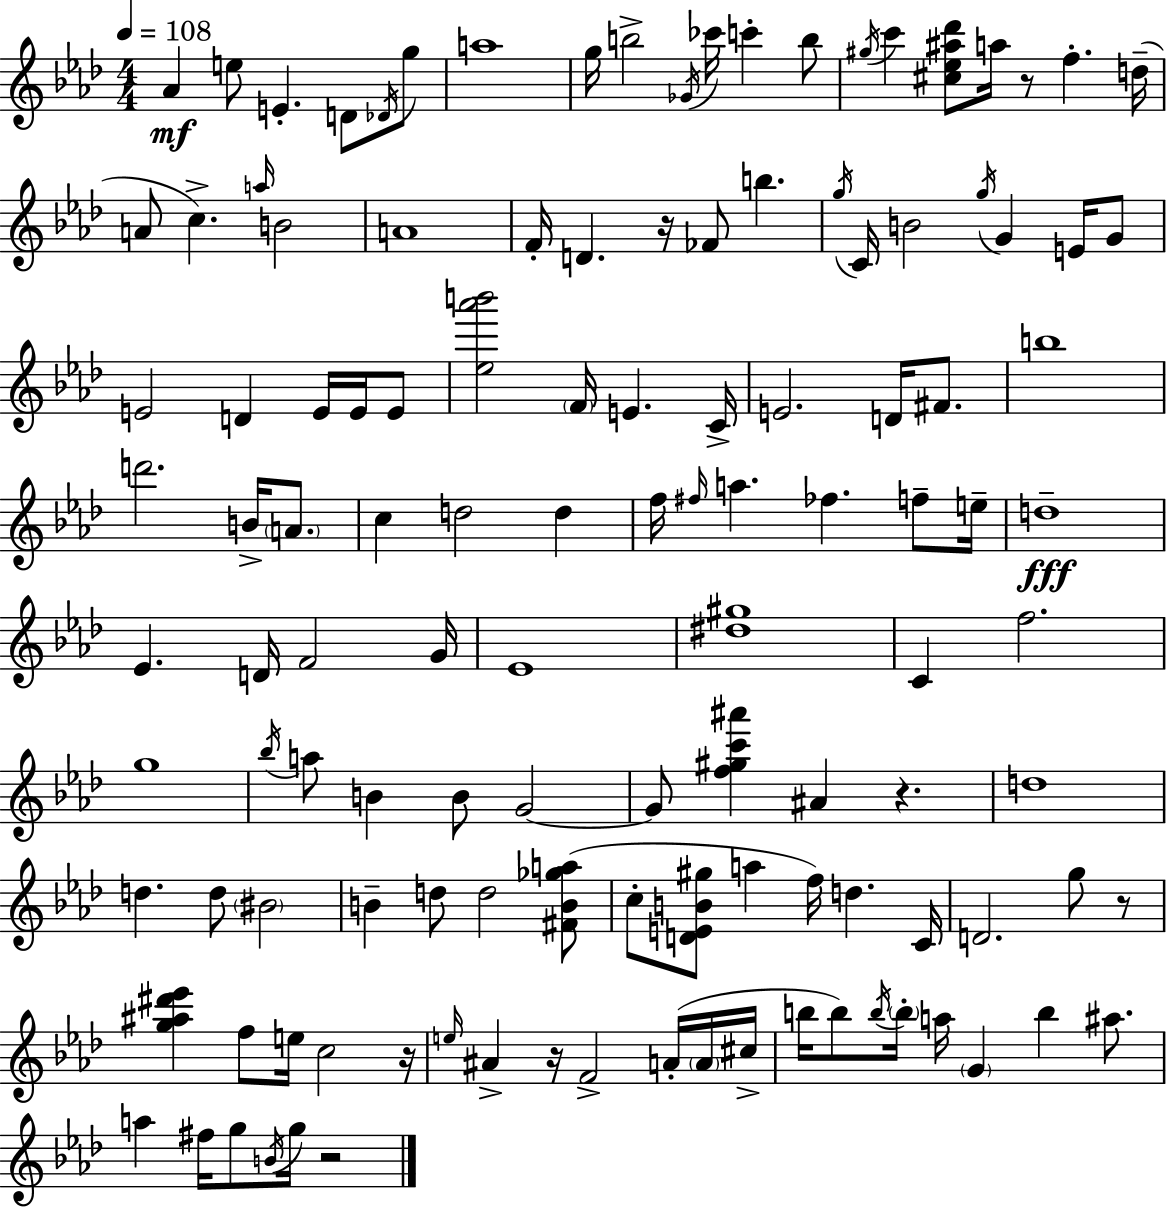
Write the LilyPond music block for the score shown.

{
  \clef treble
  \numericTimeSignature
  \time 4/4
  \key f \minor
  \tempo 4 = 108
  aes'4\mf e''8 e'4.-. d'8 \acciaccatura { des'16 } g''8 | a''1 | g''16 b''2-> \acciaccatura { ges'16 } ces'''16 c'''4-. b''8 | \acciaccatura { gis''16 } c'''4 <cis'' ees'' ais'' des'''>8 a''16 r8 f''4.-. d''16--( | \break a'8 c''4.->) \grace { a''16 } b'2 | a'1 | f'16-. d'4. r16 fes'8 b''4. | \acciaccatura { g''16 } c'16 b'2 \acciaccatura { g''16 } g'4 e'16 g'8 | \break e'2 d'4 e'16 e'16 e'8 | <ees'' aes''' b'''>2 \parenthesize f'16 e'4. c'16-> | e'2. d'16 fis'8. | b''1 | \break d'''2. b'16-> \parenthesize a'8. | c''4 d''2 d''4 | f''16 \grace { fis''16 } a''4. fes''4. f''8-- e''16-- | d''1--\fff | \break ees'4. d'16 f'2 g'16 | ees'1 | <dis'' gis''>1 | c'4 f''2. | \break g''1 | \acciaccatura { bes''16 } a''8 b'4 b'8 g'2~ | g'8 <f'' gis'' c''' ais'''>4 ais'4 r4. | d''1 | \break d''4. d''8 \parenthesize bis'2 | b'4-- d''8 d''2 <fis' b' ges'' a''>8( | c''8-. <d' e' b' gis''>8 a''4 f''16) d''4. c'16 | d'2. g''8 r8 | \break <g'' ais'' dis''' ees'''>4 f''8 e''16 c''2 r16 | \grace { e''16 } ais'4-> r16 f'2-> a'16-.( \parenthesize a'16 cis''16-> | b''16 b''8) \acciaccatura { b''16 } \parenthesize b''16-. a''16 \parenthesize g'4 b''4 ais''8. | a''4 fis''16 g''8 \acciaccatura { b'16 } g''16 r2 | \break \bar "|."
}